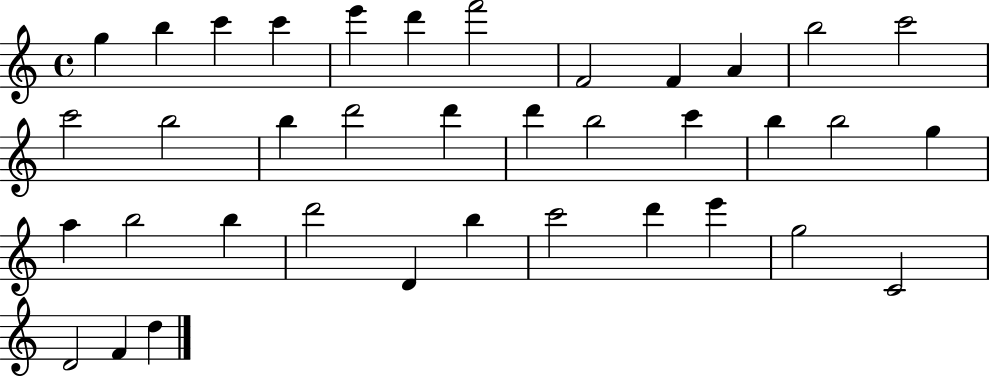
{
  \clef treble
  \time 4/4
  \defaultTimeSignature
  \key c \major
  g''4 b''4 c'''4 c'''4 | e'''4 d'''4 f'''2 | f'2 f'4 a'4 | b''2 c'''2 | \break c'''2 b''2 | b''4 d'''2 d'''4 | d'''4 b''2 c'''4 | b''4 b''2 g''4 | \break a''4 b''2 b''4 | d'''2 d'4 b''4 | c'''2 d'''4 e'''4 | g''2 c'2 | \break d'2 f'4 d''4 | \bar "|."
}